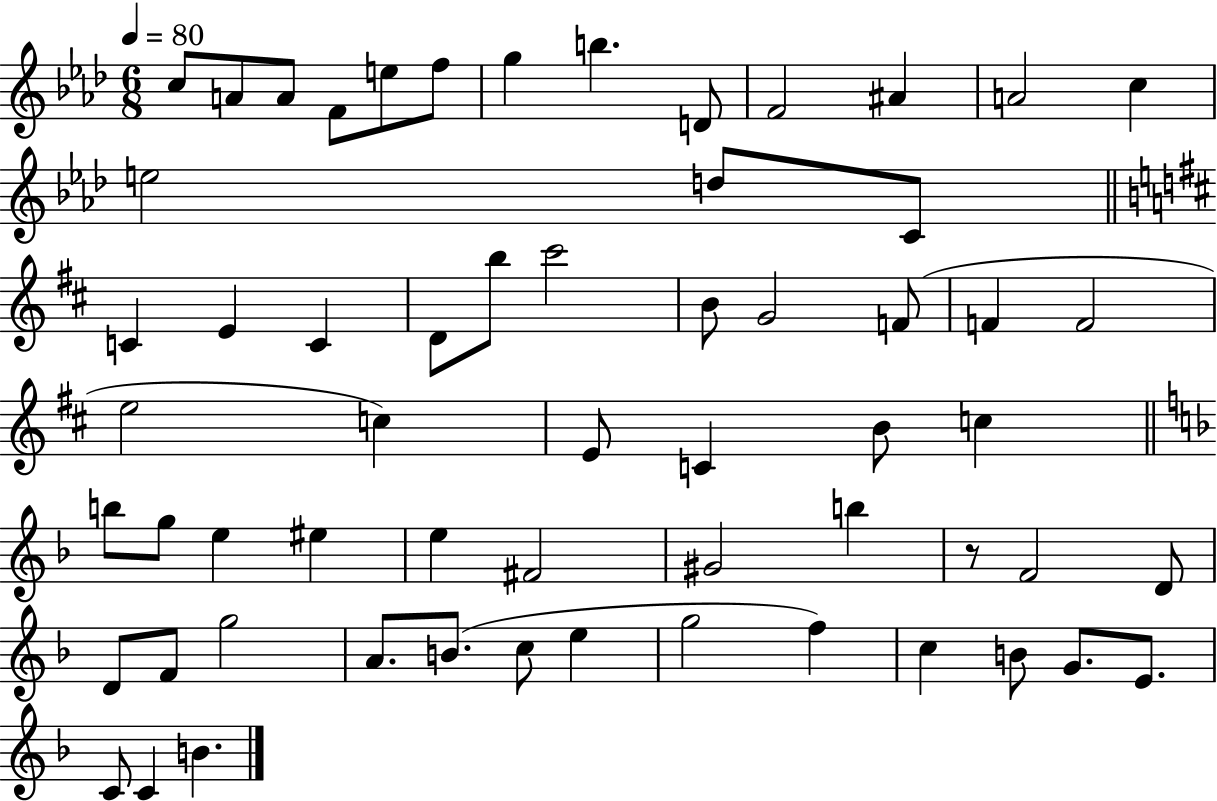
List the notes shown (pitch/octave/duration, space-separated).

C5/e A4/e A4/e F4/e E5/e F5/e G5/q B5/q. D4/e F4/h A#4/q A4/h C5/q E5/h D5/e C4/e C4/q E4/q C4/q D4/e B5/e C#6/h B4/e G4/h F4/e F4/q F4/h E5/h C5/q E4/e C4/q B4/e C5/q B5/e G5/e E5/q E#5/q E5/q F#4/h G#4/h B5/q R/e F4/h D4/e D4/e F4/e G5/h A4/e. B4/e. C5/e E5/q G5/h F5/q C5/q B4/e G4/e. E4/e. C4/e C4/q B4/q.